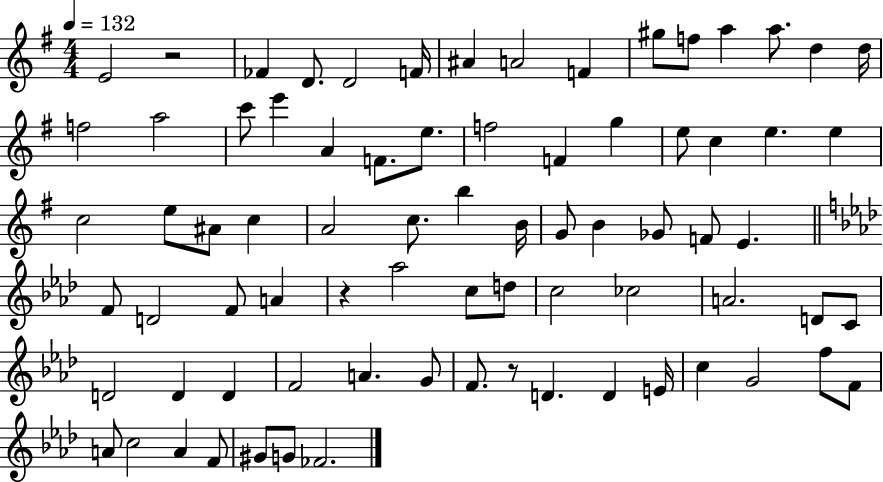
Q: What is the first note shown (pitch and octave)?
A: E4